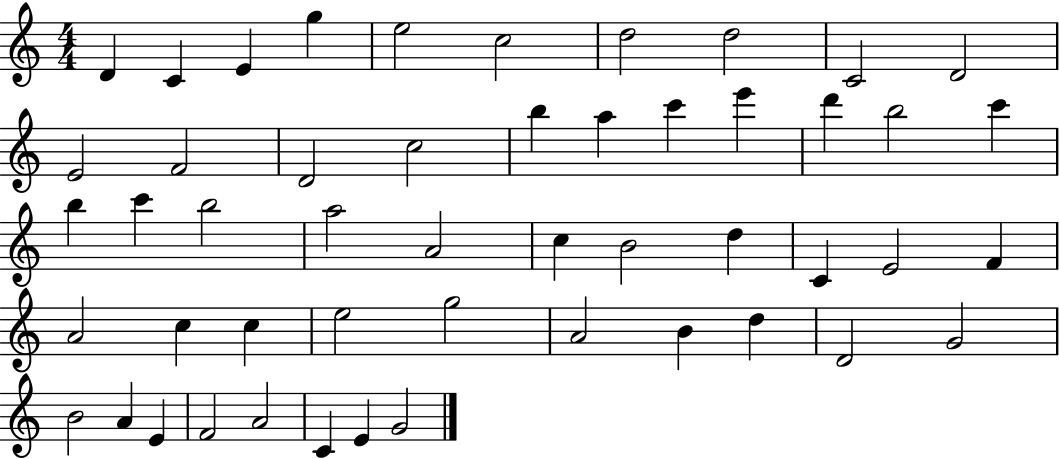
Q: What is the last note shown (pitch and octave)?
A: G4